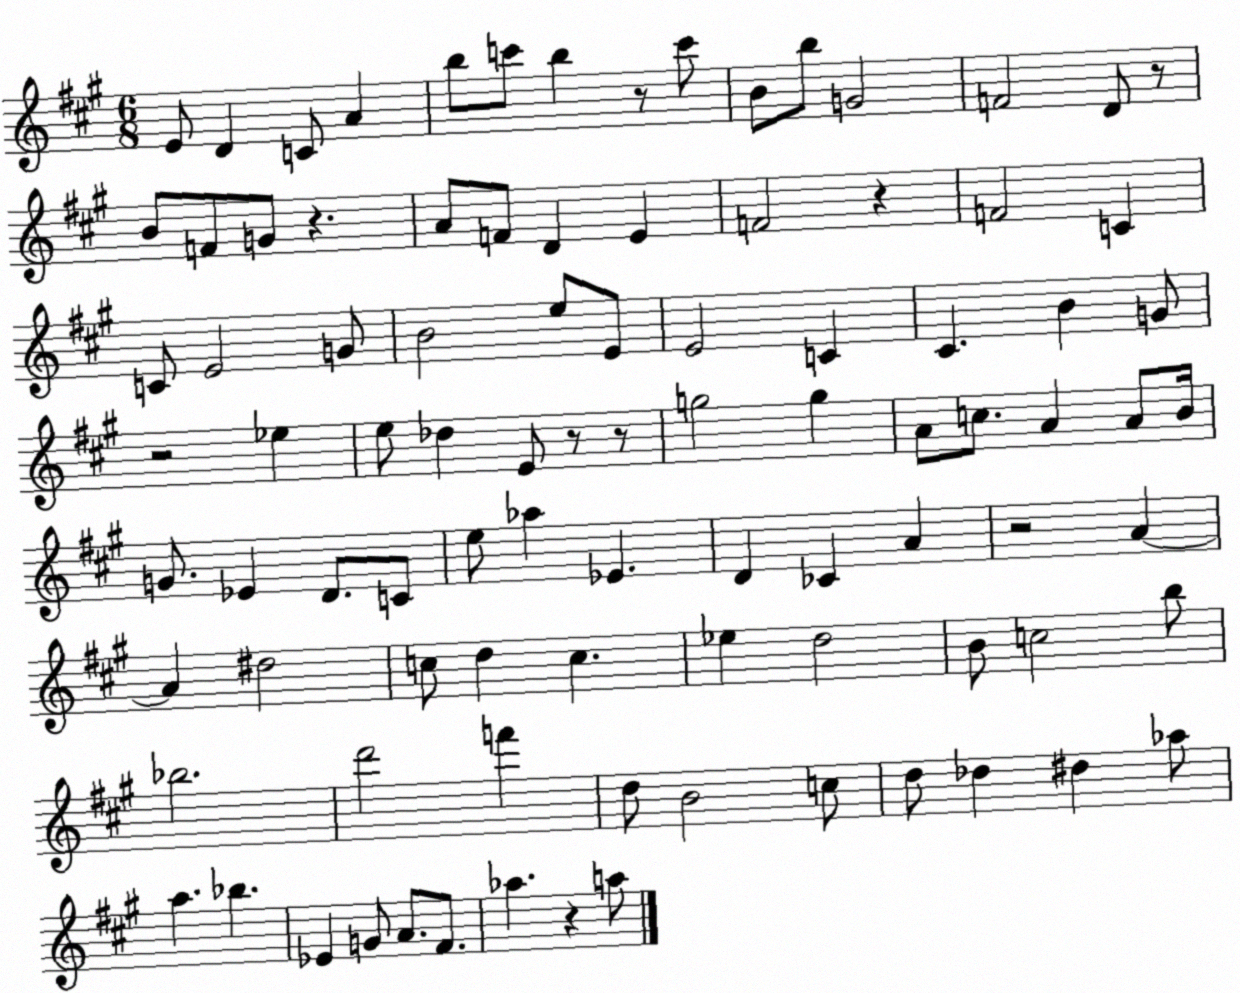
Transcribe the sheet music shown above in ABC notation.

X:1
T:
M:6/8
L:1/8
K:A
E D2 =C A2 | b =c' b2 z =c' | B b =G4 | =F4 D z |
B =F =G z3 | A =F D2 E2 | =F4 z2 | =F4 =C2 |
=C E4 =G | B4 e E | E4 =C2 | C3 B2 =G |
z4 _e2 | e _d2 E z z | =g4 =g2 | A =c3/2 A2 A B/2 |
=G3/2 _E2 D3/2 =C | e _a2 _E3 | D2 _C2 A2 | z4 A2- |
A2 ^d4 | =c d2 =c3 | _e2 d4 | B =c4 b |
_b6 | d'4 =f'2 | d B4 =c | d _d2 ^d2 _a |
a3 _b3 | _E2 =G A3/2 F3/2 | _a3 z2 =a |]